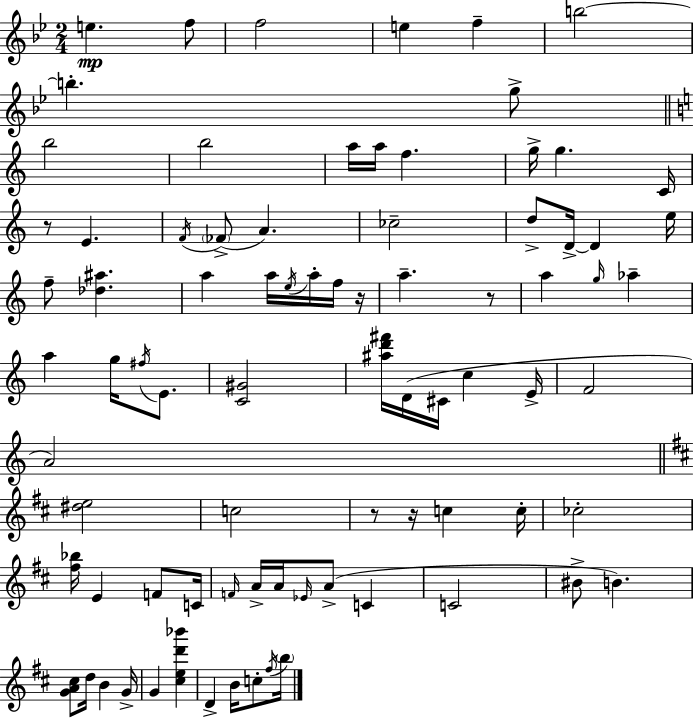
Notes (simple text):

E5/q. F5/e F5/h E5/q F5/q B5/h B5/q. G5/e B5/h B5/h A5/s A5/s F5/q. G5/s G5/q. C4/s R/e E4/q. {F4/s} Fb4/e A4/q. Cb5/h D5/e D4/s D4/q E5/s F5/e [Db5,A#5]/q. A5/q A5/s {E5/s} A5/s F5/s R/s A5/q. R/e A5/q {G5/s} Ab5/q A5/q G5/s {F#5/s} E4/e. [C4,G#4]/h [A#5,D6,F#6]/s D4/s C#4/s C5/q E4/s F4/h A4/h [D#5,E5]/h C5/h R/e R/s C5/q C5/s Cb5/h [F#5,Bb5]/s E4/q F4/e C4/s {F4/s} A4/s A4/s {Eb4/s} A4/e C4/q C4/h B#4/e B4/q. [G4,A4,C#5]/e D5/s B4/q G4/s G4/q [C#5,E5,D6,Bb6]/q D4/q B4/s C5/e {F#5/s} B5/s